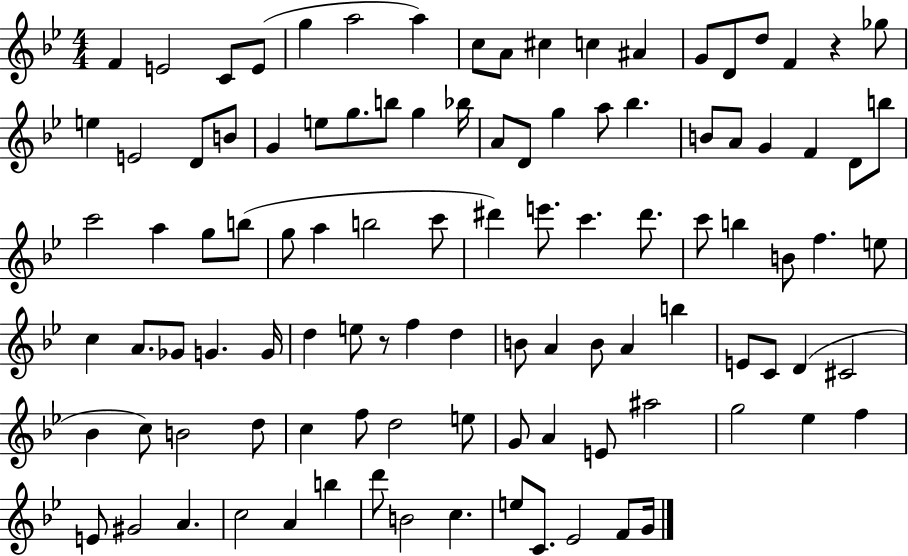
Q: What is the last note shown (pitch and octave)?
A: G4